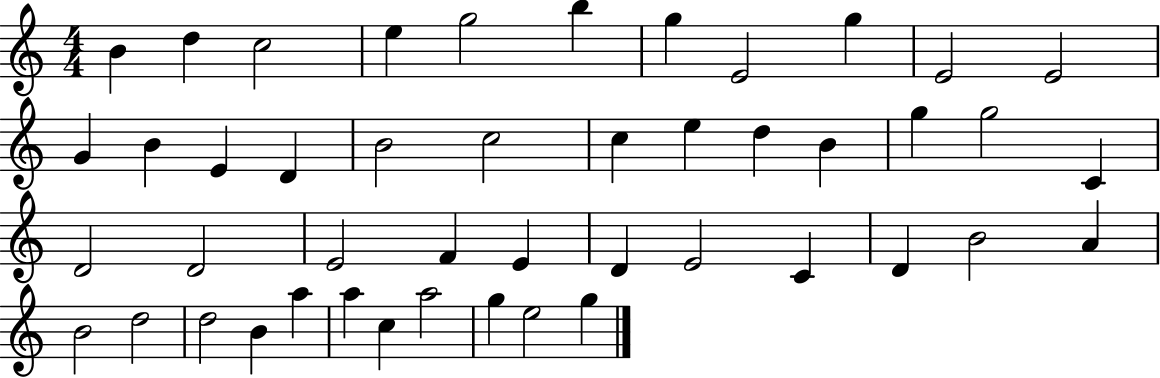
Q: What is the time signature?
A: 4/4